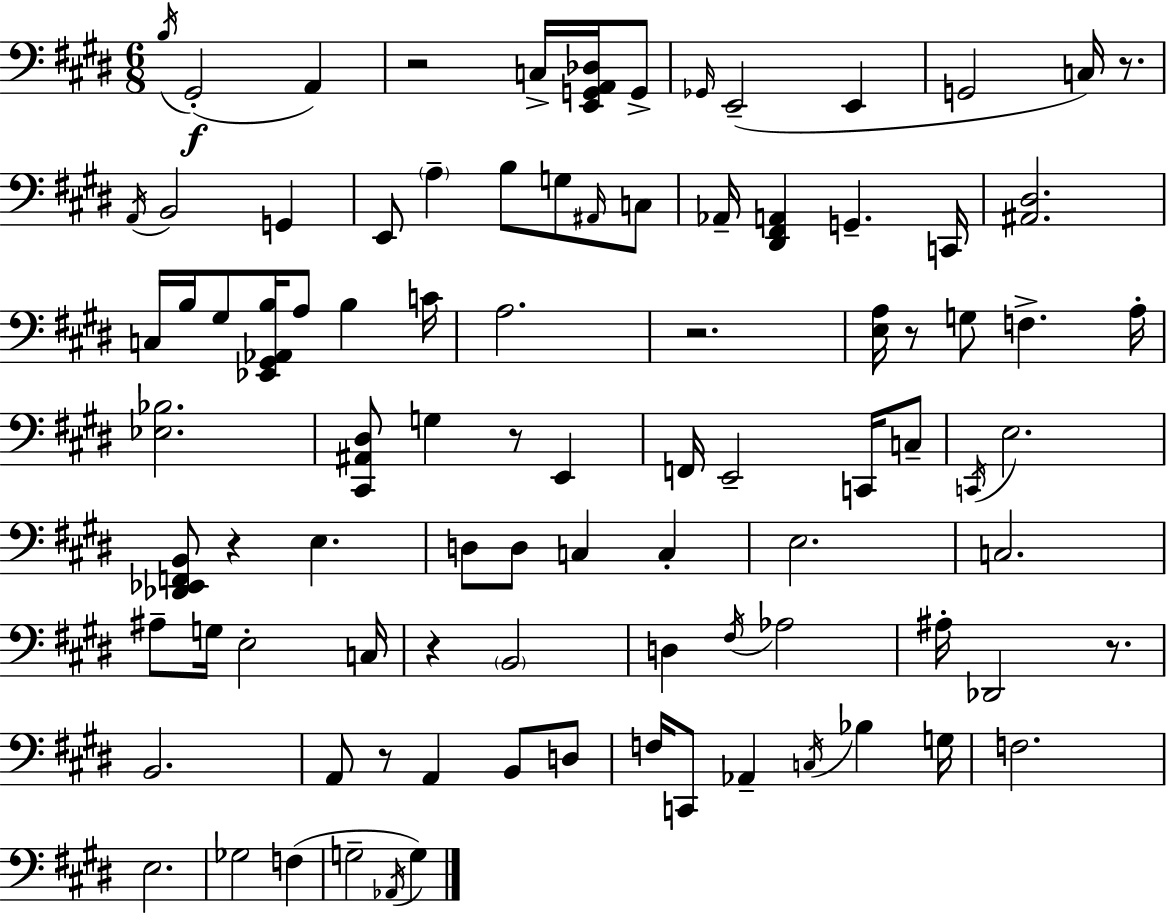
{B3/s} G#2/h A2/q R/h C3/s [E2,G2,A2,Db3]/s G2/e {Gb2/s} E2/h E2/q G2/h C3/s R/e. {A2/s} B2/h G2/q E2/e A3/q B3/e G3/e {A#2/s} C3/e Ab2/s [D#2,F#2,A2]/q G2/q. C2/s [A#2,D#3]/h. C3/s B3/s G#3/e [Eb2,G#2,Ab2,B3]/s A3/e B3/q C4/s A3/h. R/h. [E3,A3]/s R/e G3/e F3/q. A3/s [Eb3,Bb3]/h. [C#2,A#2,D#3]/e G3/q R/e E2/q F2/s E2/h C2/s C3/e {C2/s} E3/h. [Db2,Eb2,F2,B2]/e R/q E3/q. D3/e D3/e C3/q C3/q E3/h. C3/h. A#3/e G3/s E3/h C3/s R/q B2/h D3/q {F#3/s} Ab3/h A#3/s Db2/h R/e. B2/h. A2/e R/e A2/q B2/e D3/e F3/s C2/e Ab2/q {C3/s} Bb3/q G3/s F3/h. E3/h. Gb3/h F3/q G3/h {Ab2/s} G3/q